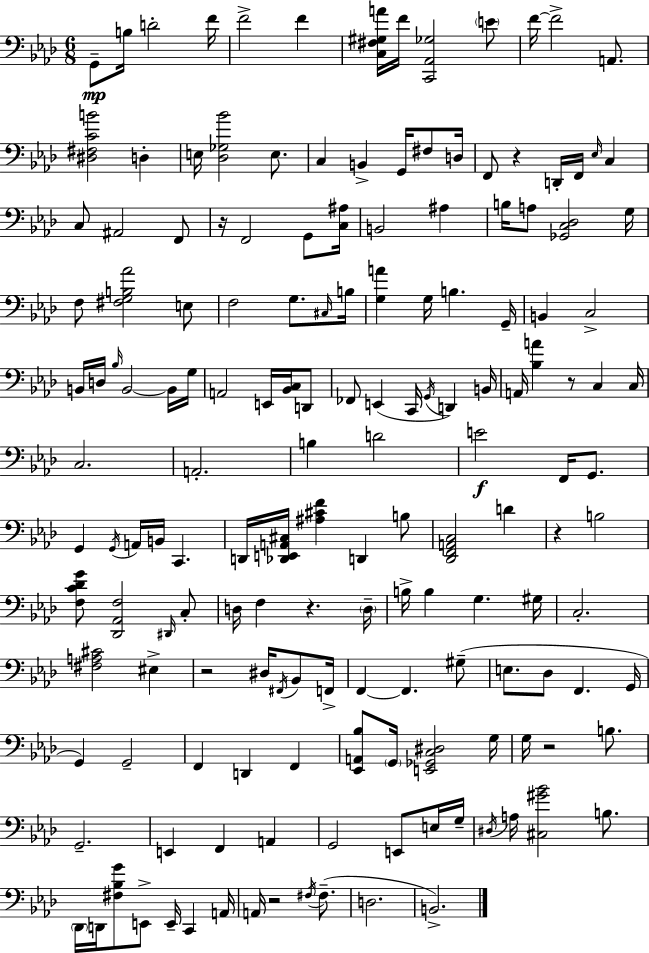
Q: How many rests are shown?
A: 8